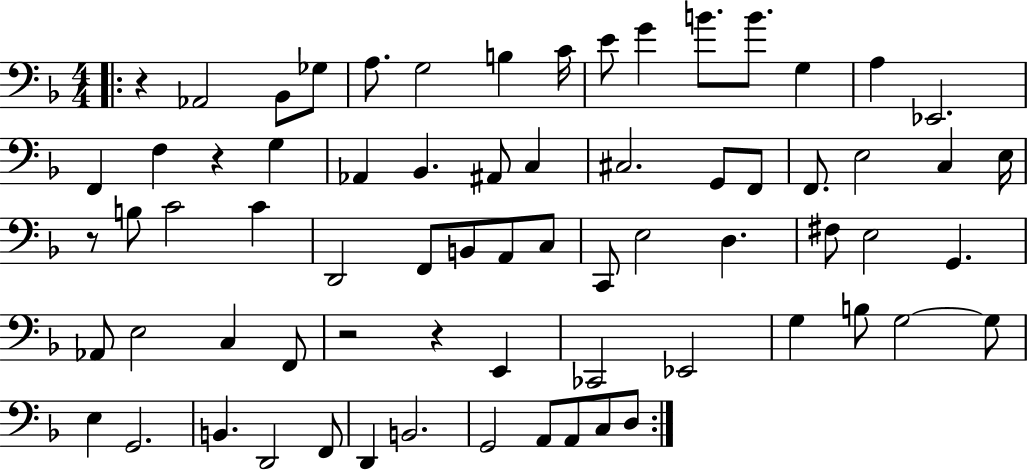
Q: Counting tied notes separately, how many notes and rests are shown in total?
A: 70